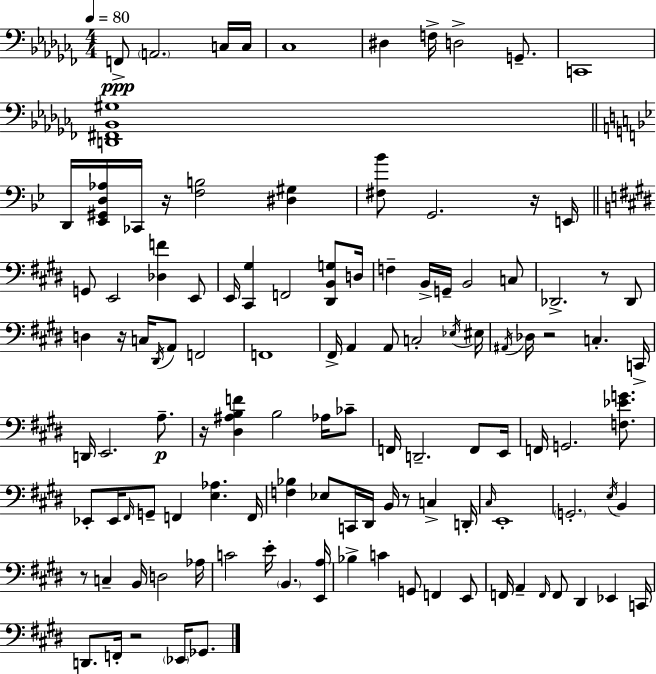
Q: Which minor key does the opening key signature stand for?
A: Ab minor